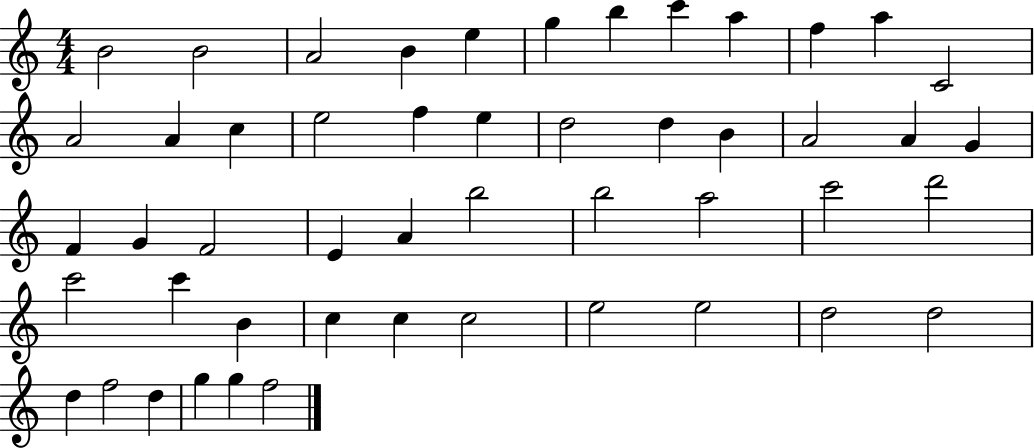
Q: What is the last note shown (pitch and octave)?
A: F5